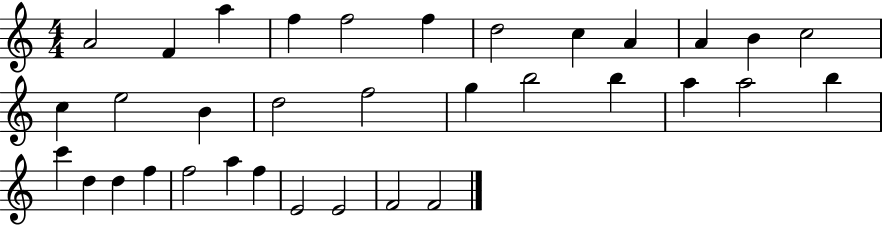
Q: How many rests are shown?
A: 0